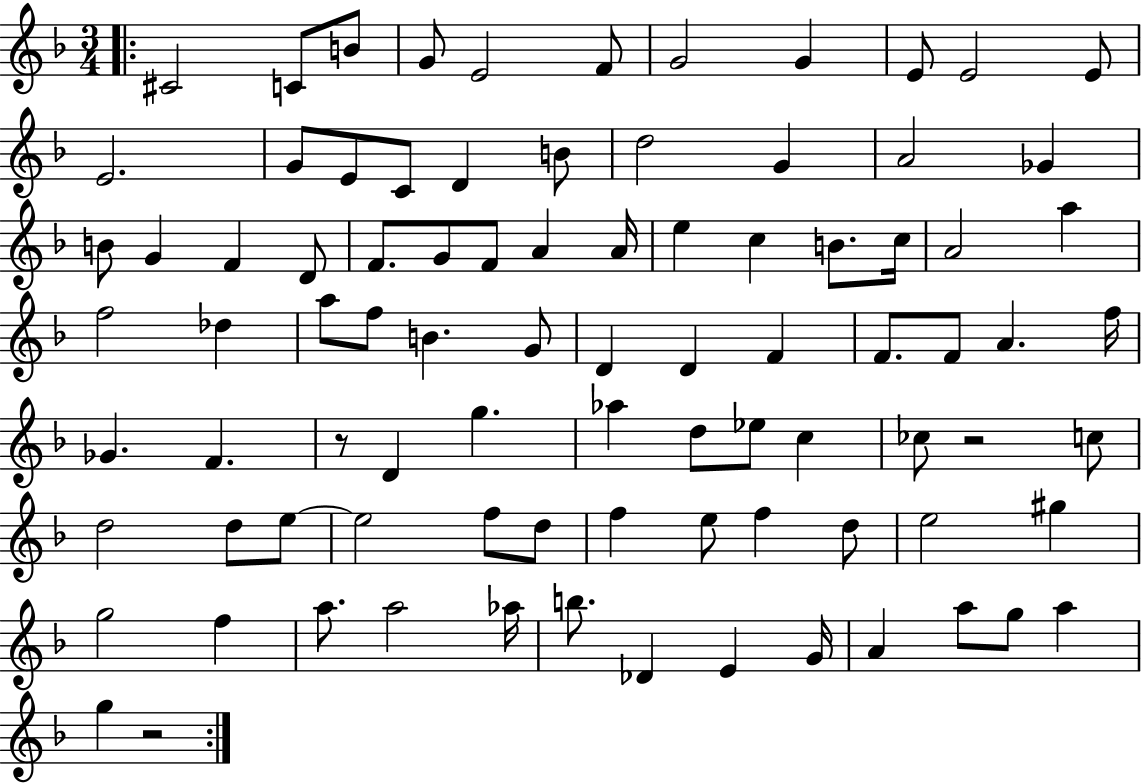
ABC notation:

X:1
T:
M:3/4
L:1/8
K:F
|: ^C4 =C =B | G E4 F | G4 G2 | E E4 E |
E6 | G E C D2 =B | d4 G2 | A4 _G2 |
=B G2 F2 D | F3/2 G F A2 A/2 | e2 c2 =B3/2 c/2 | A4 a2 |
f4 _d2 | a f =B3 G | D2 D2 F2 | F3/2 F A3 f/2 |
_G3 F3 | z D2 g3 | _a2 d _e c2 | _c z4 =c |
d4 d e- | e4 f d | f2 e f2 d | e4 ^g2 |
g4 f2 | a3/2 a4 _a/2 | =b3/2 _D2 E2 G/2 | A2 a g a2 |
g2 z4 :|